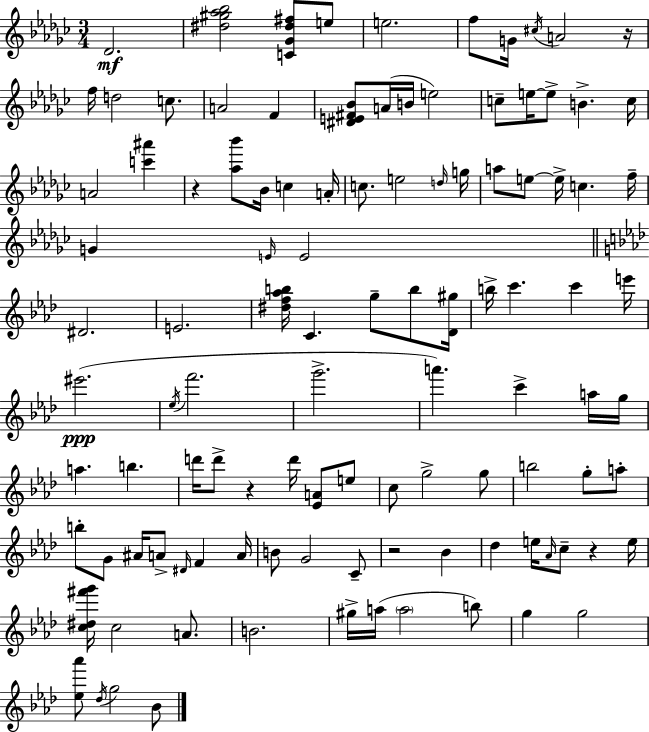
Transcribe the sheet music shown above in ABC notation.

X:1
T:
M:3/4
L:1/8
K:Ebm
!mf!D6 | [^d^gab]4 [=C_G^d^f] =e | =e6 | f =G/2 {/^c/2} =A4 z/2 |
f/2 =d4 =c3/2 | =A4 F2 | [^D=E^FB] (=A/2 =B/2 =e4) | !tenuto!=c =e/2- !accent!=e !accent!=B3 =c/2 |
=A4 [=c'^a']2 | z2 [ab'] B/2 =c2 .=A/2 | =c3/2 =e4 {=d/2} =g/2 | =a =e- !accent!=e/2 =c3 !tenuto!f/2 |
=G2 {=E/2} =E4 ||
K:Fm
^D6 | =E6 | [^dfa=b]/2 C3 !tenuto!g =b [_D^g]/2 | !accent!=b/2 c'3 c'2 =e'/2 |
(!ppp!^e'6 | {/e/2} f'6 | !accent!g'6 | =a'3) !accent!c'2 =a/2 g/2 |
=a3 =b3 | =d'/2 !accent!=d' z2 =d'/2 [E=A] =e | c !accent!g4 g | =b4 .g .=a |
.=b G ^A/2 !accent!=A {^D/2} F2 =A/2 | =B G4 !tenuto!C | z4 B2 | d2 =e/2 {A/2} !tenuto!c z2 =e/2 |
[c^d^f'g']/2 c4 =A3/2 | =B6 | !accent!^g/2 (=a/2 =a4 =b) | g2 g4 |
[ea'] {/d/2} g4 B |]